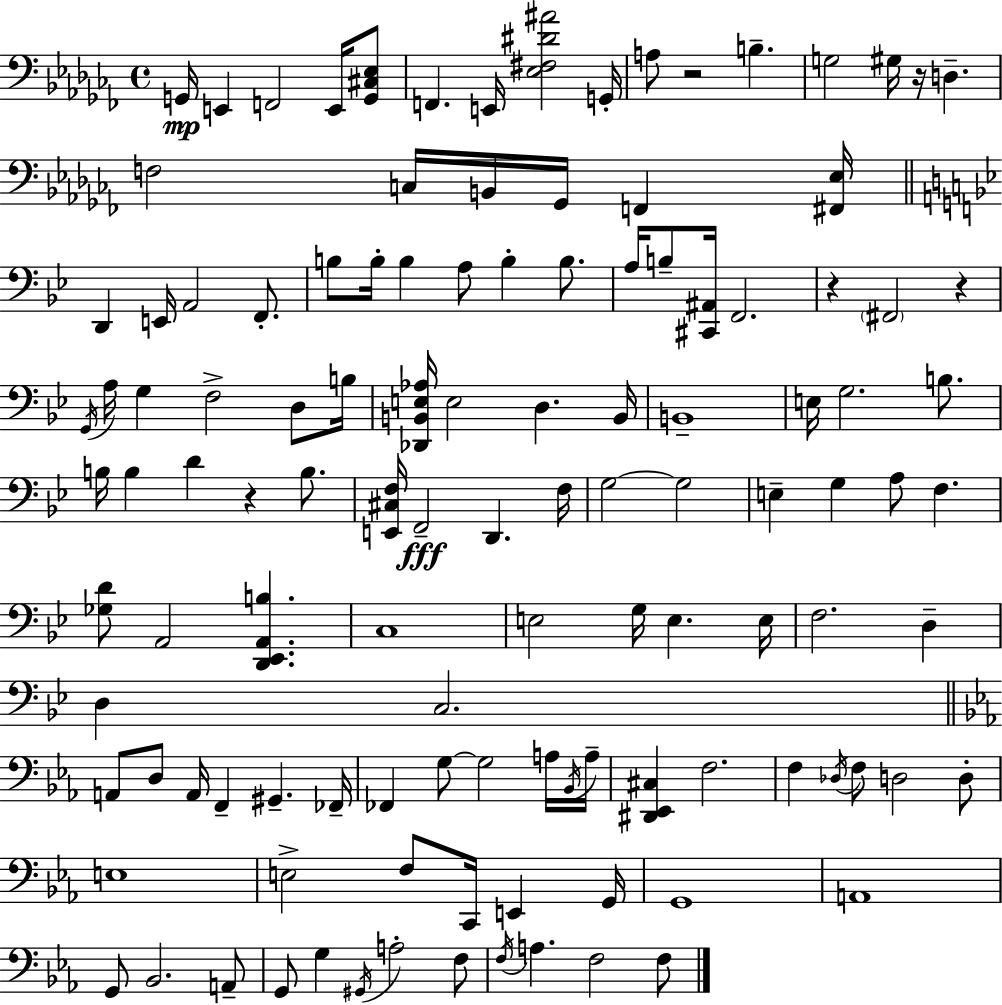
X:1
T:
M:C
L:1/8
K:Abm clef=bass
!mp!=G,,/2 =E,,2 =F,,4 =E,,/2 [=G,,^C,_E,] | =F,,3 =E,,/2 [_E,^F,^D^A]4 .=G,,/2 | =A, z4 !tenuto!=B,3 | =G,4 ^G,/2 z/2 !tenuto!=D,3 |
=F,4 =C,/2 =B,,/2 G,,/2 =F,,2 [^F,,E,]/2 ||
K:Bb clef=bass
D,,2 =E,,/2 A,,4 .F,,3/2 | =B, .=B,/2 =B,2 A, .=B,2 =B,3/2 | A,/2 !tenuto!=B, [^C,,^A,,]/2 F,,6 | z2 ^F,,4 z2 |
{/G,,/2} A,/2 G,2 !accent!F,4 D, =B,/2 | [_D,,=B,,=E,_A,]/2 =E,4 =D,3 =B,,/2 | !tenuto!=B,,8 | =E,/2 G,6 =B,3/2 |
=B,/2 =B,2 D2 z2 =B,3/2 | [=E,,^C,F,]/2 !fff!!tenuto!F,,4 D,,3 F,/2 | G,4- G,4 | !tenuto!=E,2 G,2 A, F,3 |
[_G,D] A,,4 [D,,E,,A,,=B,]3 | C,8 | =E,4 G,/2 =E,3 =E,/2 | F,6 !tenuto!D,2 |
D,2 C,6 ||
K:Eb clef=bass
=A,, D, =A,,/2 !tenuto!F,,2 !tenuto!^G,,3 !tenuto!_F,,/2 | _F,,2 G,- G,4 =A,/2 {/B,,/2} !tenuto!=A,/2 | [^D,,E,,^C,]2 F,6 | F,2 {/_D,/2} F, =D,4 .=D, |
=E,8 | !accent!=E,4 F, C,,/2 =E,,2 G,,/2 | G,,8 | =A,,8 |
G,, B,,6 !tenuto!=A,, | G,, G,2 {/^G,,/2} .=A,4 F, | {/F,/2} =A,3 F,4 F, |]